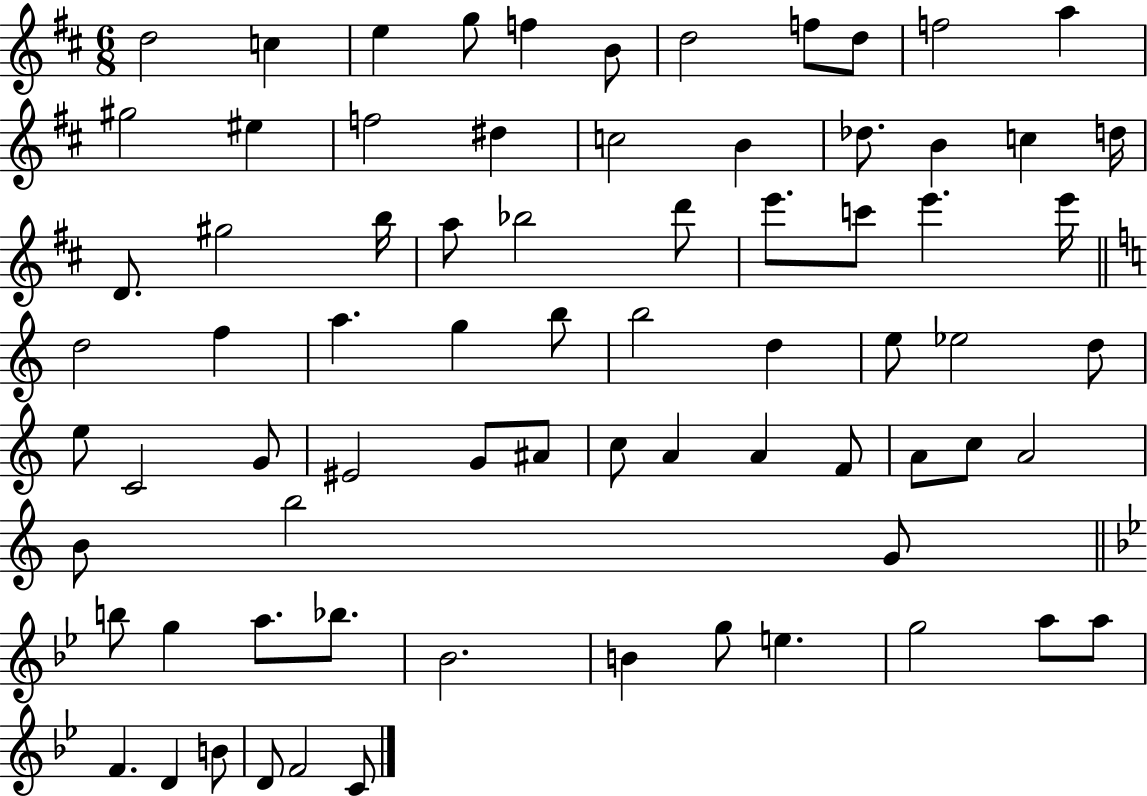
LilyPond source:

{
  \clef treble
  \numericTimeSignature
  \time 6/8
  \key d \major
  d''2 c''4 | e''4 g''8 f''4 b'8 | d''2 f''8 d''8 | f''2 a''4 | \break gis''2 eis''4 | f''2 dis''4 | c''2 b'4 | des''8. b'4 c''4 d''16 | \break d'8. gis''2 b''16 | a''8 bes''2 d'''8 | e'''8. c'''8 e'''4. e'''16 | \bar "||" \break \key c \major d''2 f''4 | a''4. g''4 b''8 | b''2 d''4 | e''8 ees''2 d''8 | \break e''8 c'2 g'8 | eis'2 g'8 ais'8 | c''8 a'4 a'4 f'8 | a'8 c''8 a'2 | \break b'8 b''2 g'8 | \bar "||" \break \key g \minor b''8 g''4 a''8. bes''8. | bes'2. | b'4 g''8 e''4. | g''2 a''8 a''8 | \break f'4. d'4 b'8 | d'8 f'2 c'8 | \bar "|."
}